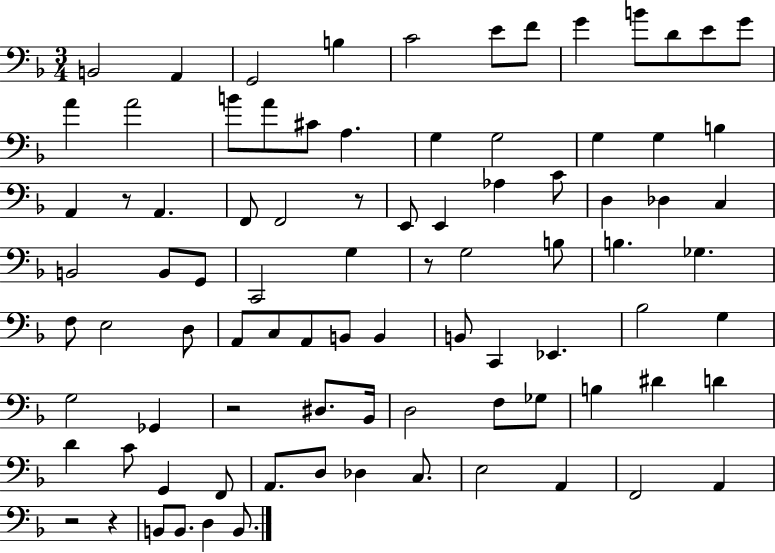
B2/h A2/q G2/h B3/q C4/h E4/e F4/e G4/q B4/e D4/e E4/e G4/e A4/q A4/h B4/e A4/e C#4/e A3/q. G3/q G3/h G3/q G3/q B3/q A2/q R/e A2/q. F2/e F2/h R/e E2/e E2/q Ab3/q C4/e D3/q Db3/q C3/q B2/h B2/e G2/e C2/h G3/q R/e G3/h B3/e B3/q. Gb3/q. F3/e E3/h D3/e A2/e C3/e A2/e B2/e B2/q B2/e C2/q Eb2/q. Bb3/h G3/q G3/h Gb2/q R/h D#3/e. Bb2/s D3/h F3/e Gb3/e B3/q D#4/q D4/q D4/q C4/e G2/q F2/e A2/e. D3/e Db3/q C3/e. E3/h A2/q F2/h A2/q R/h R/q B2/e B2/e. D3/q B2/e.